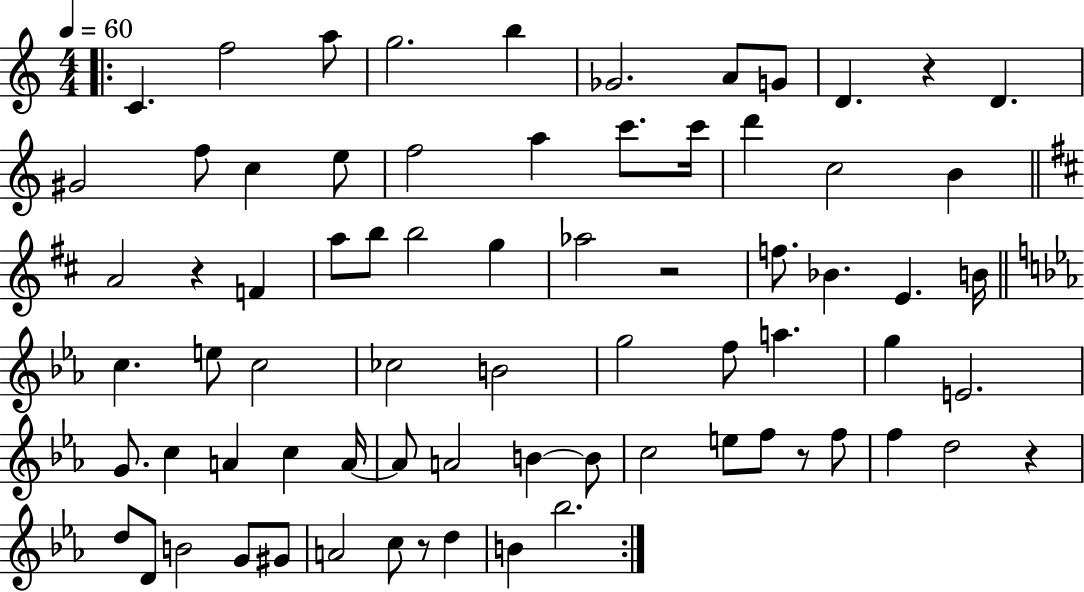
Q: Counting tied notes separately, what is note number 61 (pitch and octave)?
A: G4